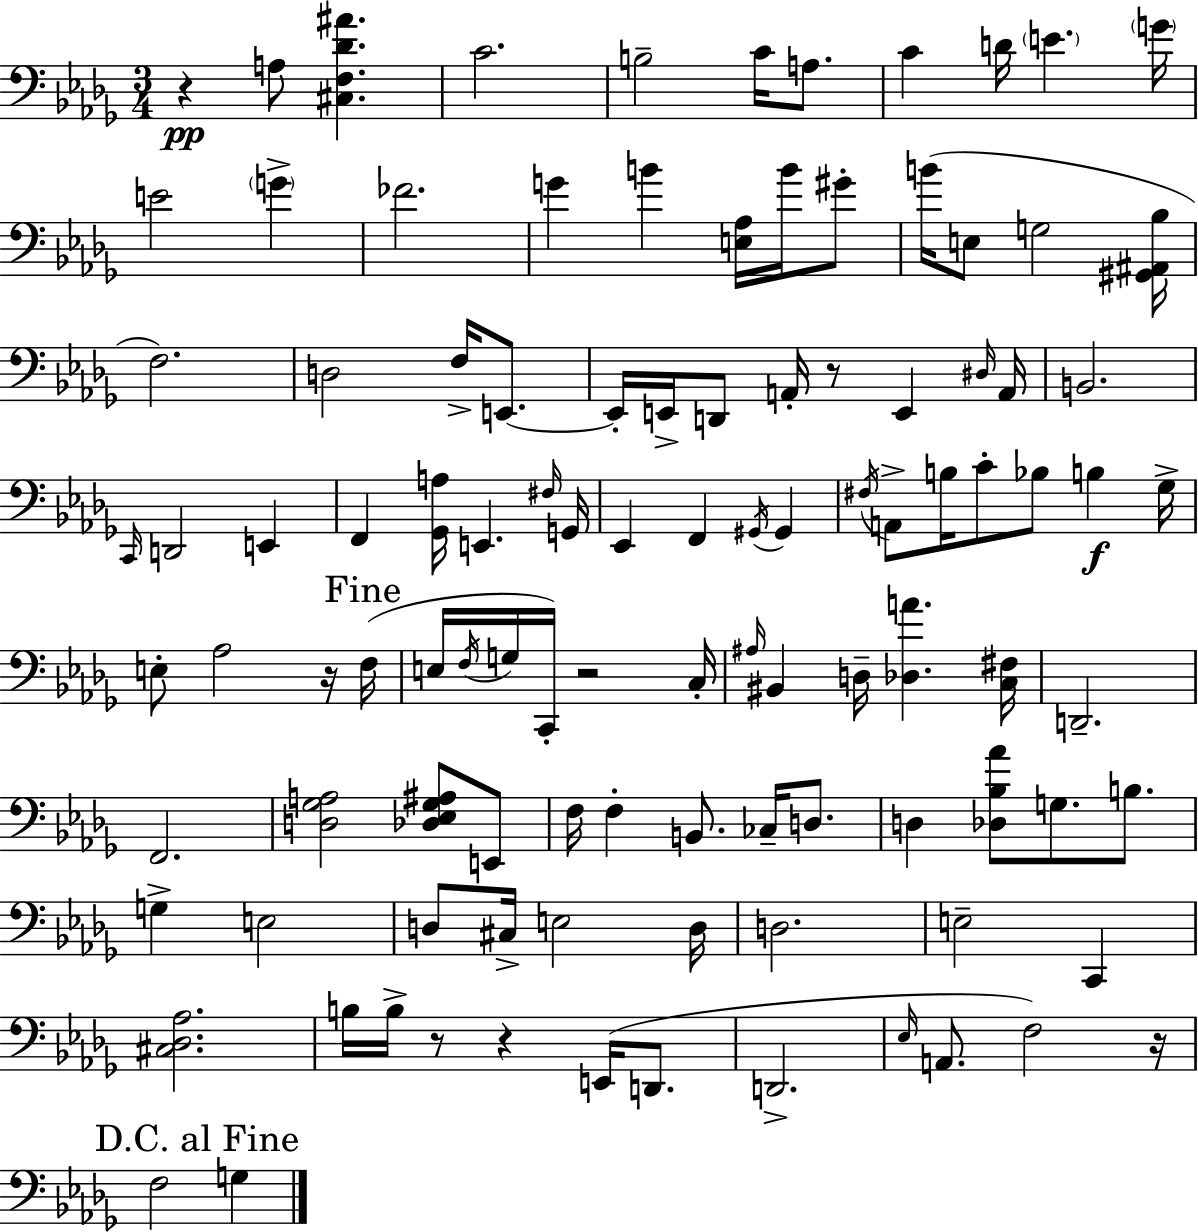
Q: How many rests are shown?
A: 7